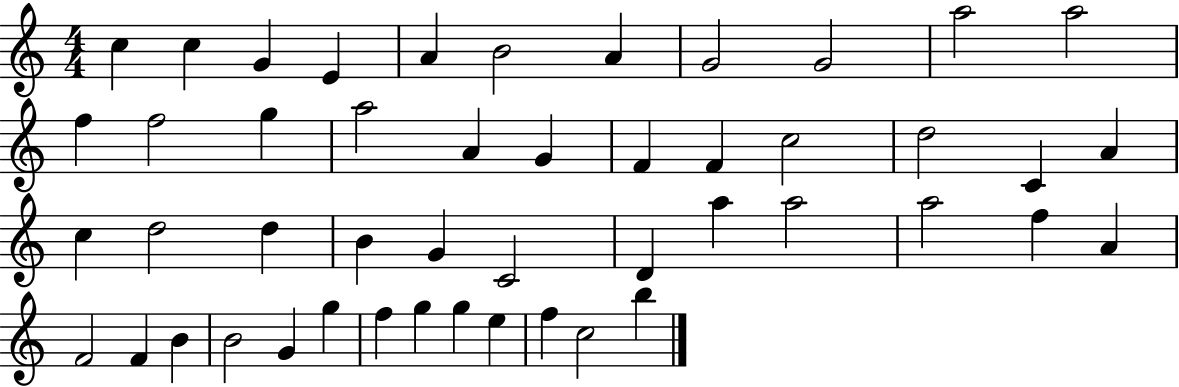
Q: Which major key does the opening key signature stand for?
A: C major